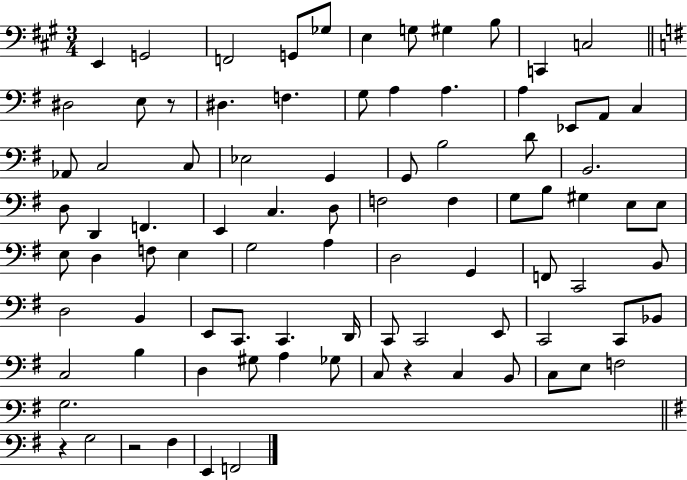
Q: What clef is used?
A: bass